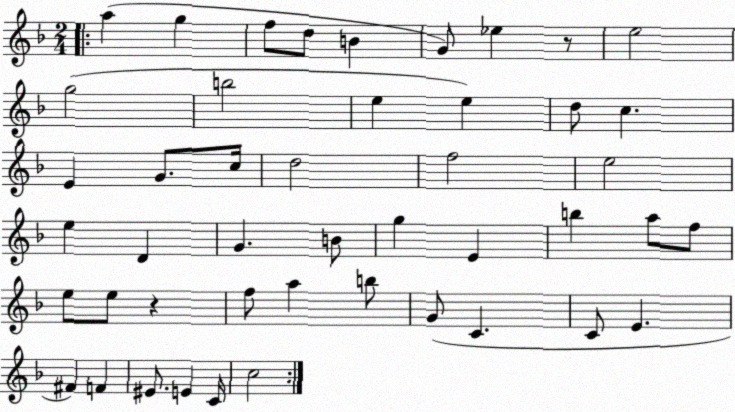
X:1
T:
M:2/4
L:1/8
K:F
|: (a2 g2 | f d =B2 | G) _e2 z | e4 |
(g4 | =b4 | e2 e2) | d c3 |
E2 G3/2 c/2 | d4 | f4 | e4 |
e2 D2 | G3 =B | g2 E2 | =b2 a f |
e e z2 | f a2 =b | (G C3 | C E3 |
^F2) =F2 | ^E3/2 =E2 C/2 | c4 :|